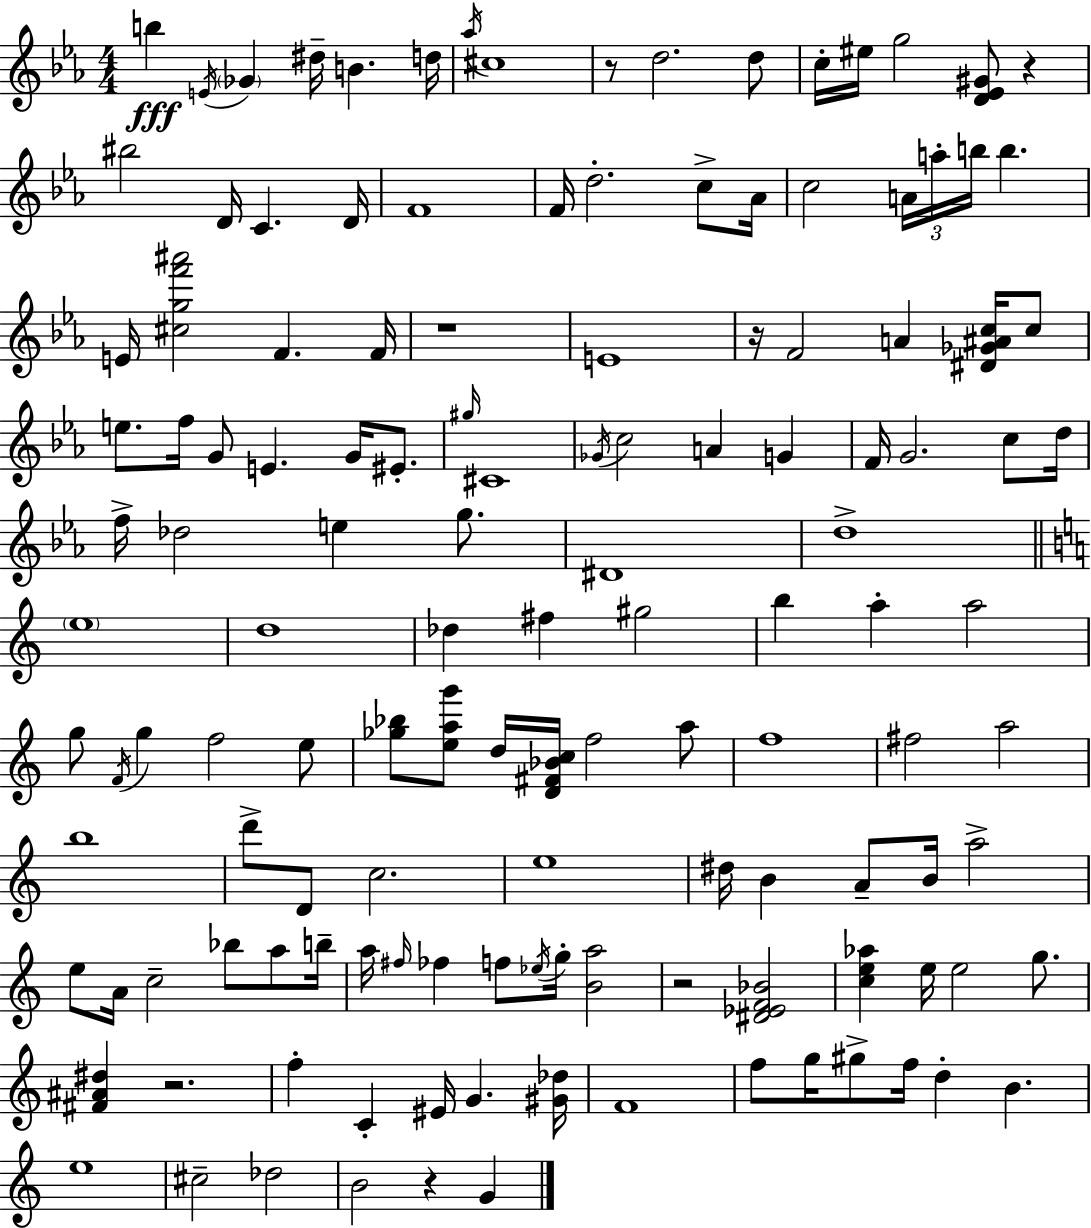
X:1
T:
M:4/4
L:1/8
K:Cm
!fff!=b2 {/=E/2} _G2 !tenuto!^d/2 =B3 =d/2 | {/a/2} ^c8 | z d6 d | .c/2 ^e/2 g4 [D_E^G] z2 |
^b4 D/2 C3 D/2 | F8 | F/2 .d6 !accent!c A/2 | c4 (3=A/2 .=a/2 =b/2 =b3 |
=E/2 [^cgf'^a']4 F3 F/2 | z8 | =E8 | z/2 F4 =A2 [^D_G^Ac]/2 c |
=e3/2 f/2 G =E3 G/2 .^E3/2 | {^g/2} ^C8 | {/_G/2} c4 =A2 =G2 | F/2 G6 c d/2 |
!accent!f/2 _d4 =e2 g3/2 | ^D8 | !accent!d8 ||
K:Am
e8 | d8 | _d2 ^f2 ^g4 | b2 .a2 a4 |
g {/F/2} g2 f4 e | [_g_b] [ea=g'] d/2 [D^F_Bc]/2 =f4 a | f8 | ^f4 a4 |
b8 | !accent!d' D c6 | e8 | ^d/2 B2 !tenuto!A B/2 !accent!a4 |
e A/2 !tenuto!c4 _b a !tenuto!=b/2 | a/2 {^f/2} _f2 =f {/_e/2} .g/2 [Ba]4 | z4 [^D_EF_B]4 | [ce_a]2 e/2 e4 g3/2 |
[^F^A^d]2 z6 | .f2 .C2 ^E/2 G3 [^G_d]/2 | F8 | f g/2 !accent!^g f/2 .d2 B3 |
e8 | !tenuto!^c4 _d4 | B4 z2 G2 |]